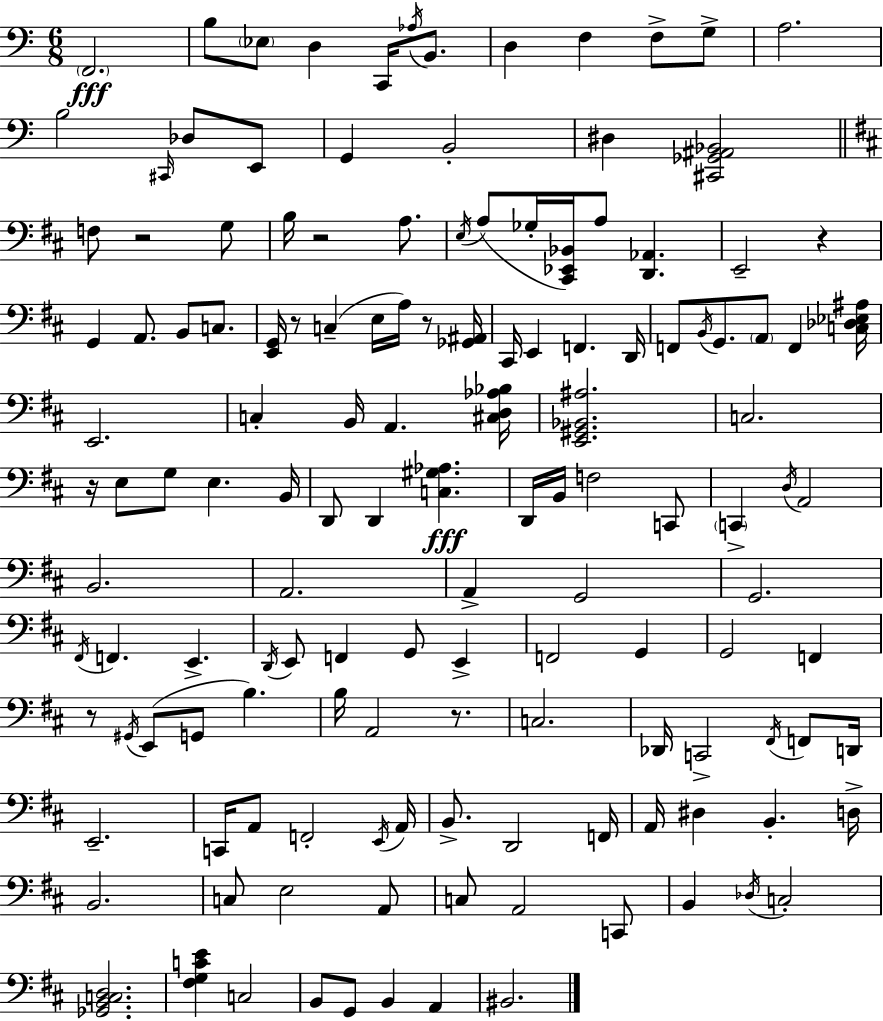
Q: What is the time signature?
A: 6/8